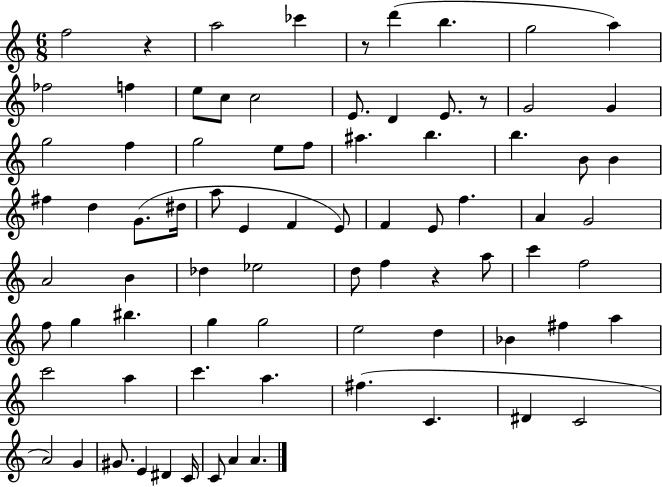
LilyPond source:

{
  \clef treble
  \numericTimeSignature
  \time 6/8
  \key c \major
  f''2 r4 | a''2 ces'''4 | r8 d'''4( b''4. | g''2 a''4) | \break fes''2 f''4 | e''8 c''8 c''2 | e'8. d'4 e'8. r8 | g'2 g'4 | \break g''2 f''4 | g''2 e''8 f''8 | ais''4. b''4. | b''4. b'8 b'4 | \break fis''4 d''4 g'8.( dis''16 | a''8 e'4 f'4 e'8) | f'4 e'8 f''4. | a'4 g'2 | \break a'2 b'4 | des''4 ees''2 | d''8 f''4 r4 a''8 | c'''4 f''2 | \break f''8 g''4 bis''4. | g''4 g''2 | e''2 d''4 | bes'4 fis''4 a''4 | \break c'''2 a''4 | c'''4. a''4. | fis''4.( c'4. | dis'4 c'2 | \break a'2) g'4 | gis'8. e'4 dis'4 c'16 | c'8 a'4 a'4. | \bar "|."
}